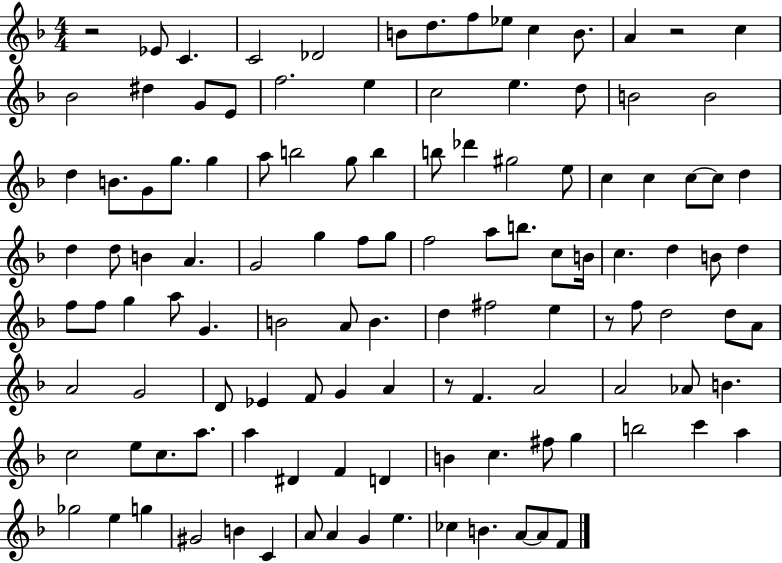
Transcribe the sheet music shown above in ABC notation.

X:1
T:
M:4/4
L:1/8
K:F
z4 _E C3 | C4 _D4 | =B d3/2 f _e c2 =B3/2 | A2 z4 c2 |
B4 ^d2 G E | f6 e2 | c4 e3 d | =B4 =B4 |
d2 =B3/2 G g3/2 g2 | a =b4 g =b2 | =b _d'2 ^g4 e | c2 c2 c- c d2 |
d2 d =B2 A3 | G4 g2 f g | f4 a =b3/2 c =B/2 | c3 d2 =B d2 |
f f g2 a G3 | =B4 A =B3 | d2 ^f4 e2 | z f d4 d A |
A4 G4 | D _E2 F G2 A2 | z F3 A4 | A4 _A =B3 |
c4 e c3/2 a3/2 | a2 ^D2 F2 =D2 | =B2 c3 ^f g2 | =b4 c'2 a2 |
_g4 e2 =g2 | ^G4 =B2 C2 | A A2 G2 e3 | _c2 =B3 A- A F |]